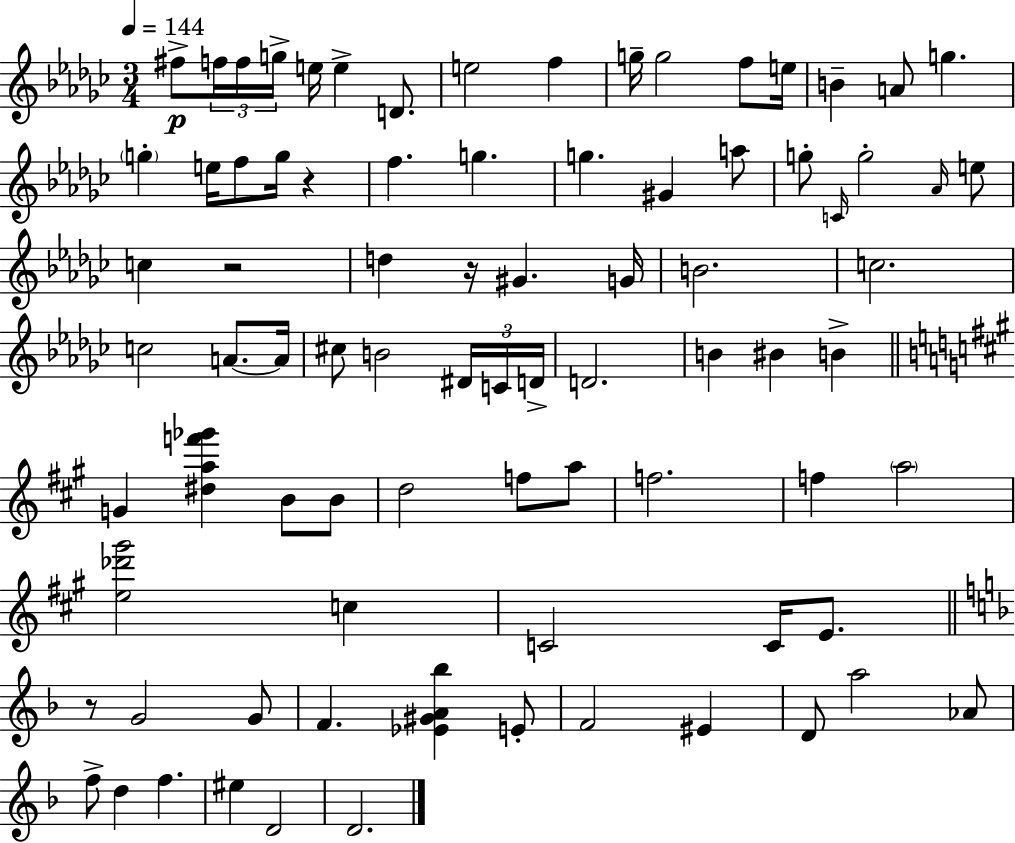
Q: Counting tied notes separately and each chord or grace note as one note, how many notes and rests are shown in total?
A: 83